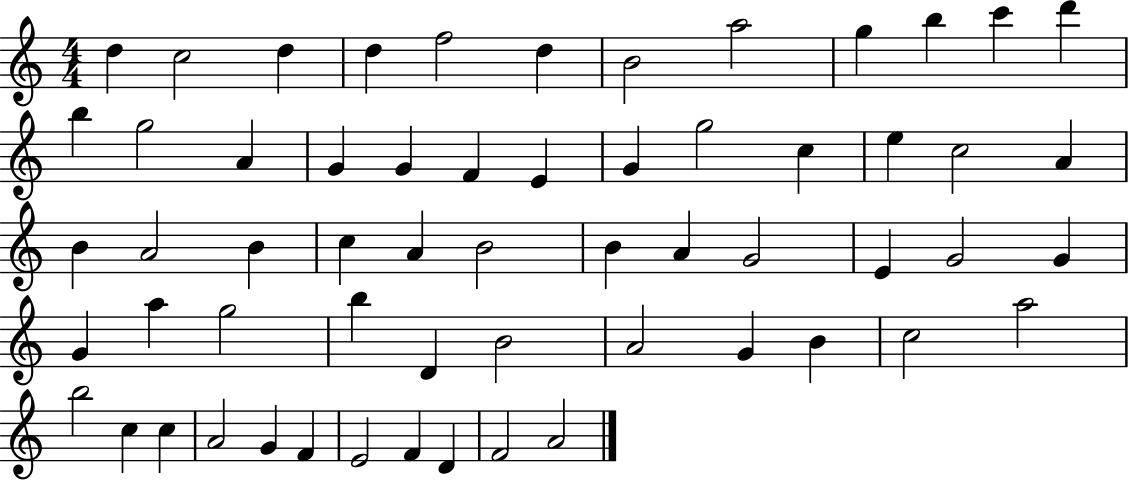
{
  \clef treble
  \numericTimeSignature
  \time 4/4
  \key c \major
  d''4 c''2 d''4 | d''4 f''2 d''4 | b'2 a''2 | g''4 b''4 c'''4 d'''4 | \break b''4 g''2 a'4 | g'4 g'4 f'4 e'4 | g'4 g''2 c''4 | e''4 c''2 a'4 | \break b'4 a'2 b'4 | c''4 a'4 b'2 | b'4 a'4 g'2 | e'4 g'2 g'4 | \break g'4 a''4 g''2 | b''4 d'4 b'2 | a'2 g'4 b'4 | c''2 a''2 | \break b''2 c''4 c''4 | a'2 g'4 f'4 | e'2 f'4 d'4 | f'2 a'2 | \break \bar "|."
}